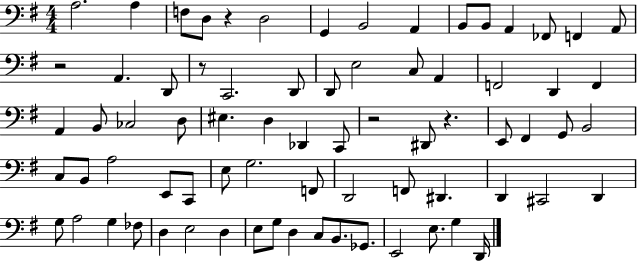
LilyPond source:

{
  \clef bass
  \numericTimeSignature
  \time 4/4
  \key g \major
  a2. a4 | f8 d8 r4 d2 | g,4 b,2 a,4 | b,8 b,8 a,4 fes,8 f,4 a,8 | \break r2 a,4. d,8 | r8 c,2. d,8 | d,8 e2 c8 a,4 | f,2 d,4 f,4 | \break a,4 b,8 ces2 d8 | eis4. d4 des,4 c,8 | r2 dis,8 r4. | e,8 fis,4 g,8 b,2 | \break c8 b,8 a2 e,8 c,8 | e8 g2. f,8 | d,2 f,8 dis,4. | d,4 cis,2 d,4 | \break g8 a2 g4 fes8 | d4 e2 d4 | e8 g8 d4 c8 b,8. ges,8. | e,2 e8. g4 d,16 | \break \bar "|."
}